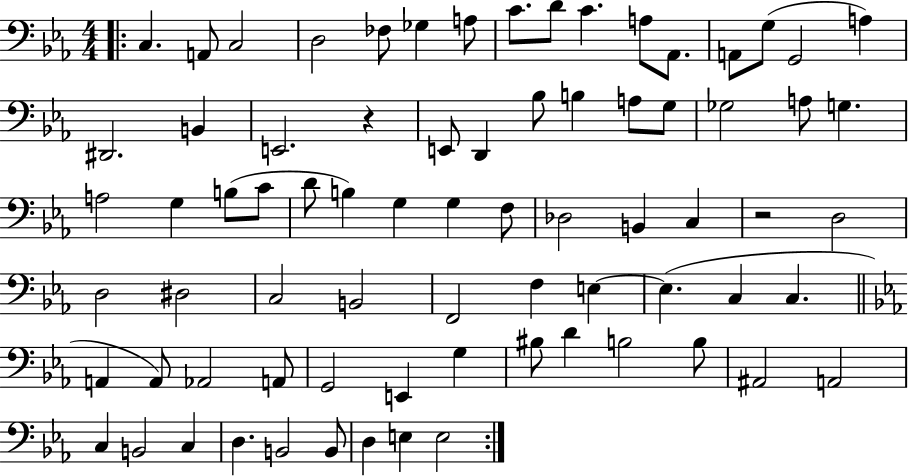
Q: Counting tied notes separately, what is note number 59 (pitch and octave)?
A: B#3